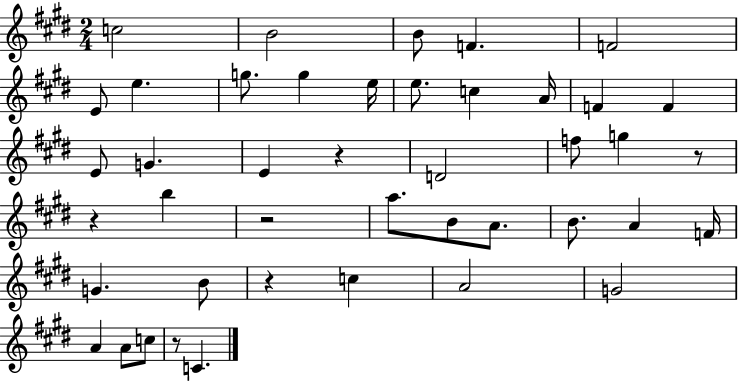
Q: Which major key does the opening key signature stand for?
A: E major